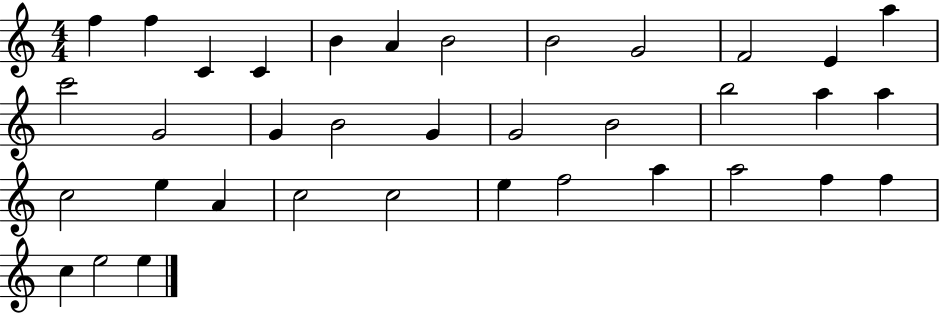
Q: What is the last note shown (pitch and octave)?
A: E5